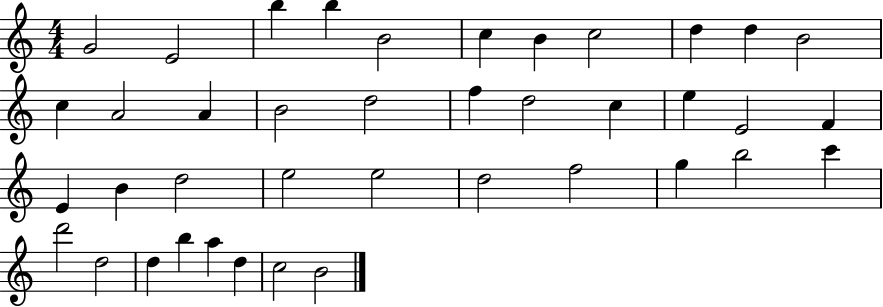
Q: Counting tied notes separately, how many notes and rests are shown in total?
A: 40